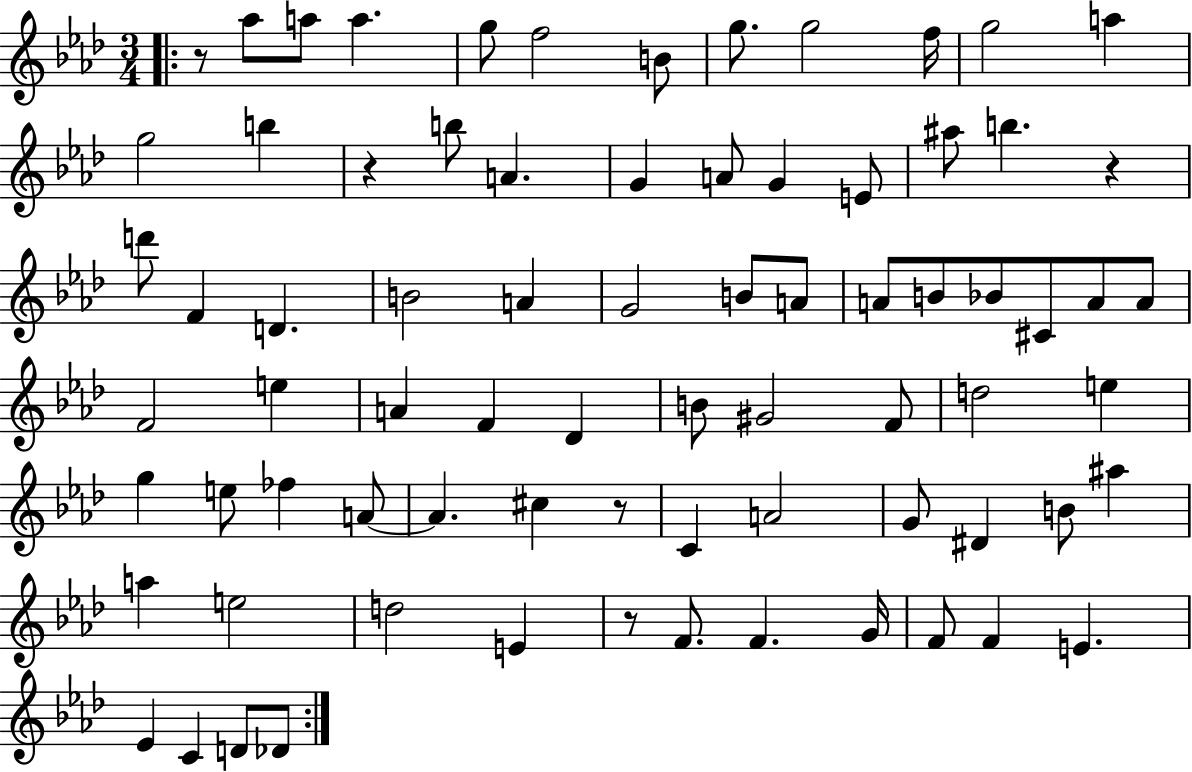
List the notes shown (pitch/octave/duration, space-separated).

R/e Ab5/e A5/e A5/q. G5/e F5/h B4/e G5/e. G5/h F5/s G5/h A5/q G5/h B5/q R/q B5/e A4/q. G4/q A4/e G4/q E4/e A#5/e B5/q. R/q D6/e F4/q D4/q. B4/h A4/q G4/h B4/e A4/e A4/e B4/e Bb4/e C#4/e A4/e A4/e F4/h E5/q A4/q F4/q Db4/q B4/e G#4/h F4/e D5/h E5/q G5/q E5/e Fb5/q A4/e A4/q. C#5/q R/e C4/q A4/h G4/e D#4/q B4/e A#5/q A5/q E5/h D5/h E4/q R/e F4/e. F4/q. G4/s F4/e F4/q E4/q. Eb4/q C4/q D4/e Db4/e